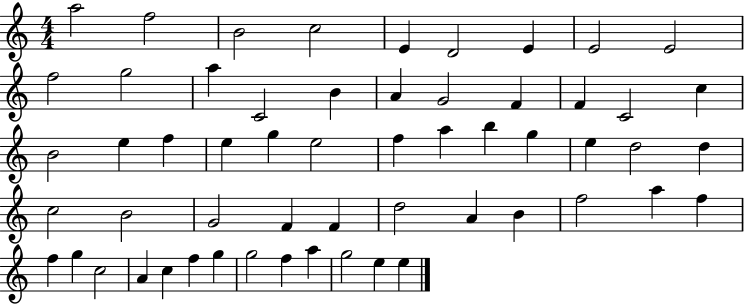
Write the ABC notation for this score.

X:1
T:
M:4/4
L:1/8
K:C
a4 f4 | B4 c4 | E2 D4 E2 | E4 E4 |
f4 g4 | a2 C4 B2 | A2 G4 F2 | F2 C4 c2 |
B4 e2 f2 | e2 g2 e4 | f2 a2 b2 g2 | e2 d4 d2 |
c4 B4 | G4 F2 F2 | d4 A2 B2 | f4 a2 f2 |
f2 g2 c4 | A2 c2 f2 g2 | g4 f2 a2 | g4 e2 e2 |]